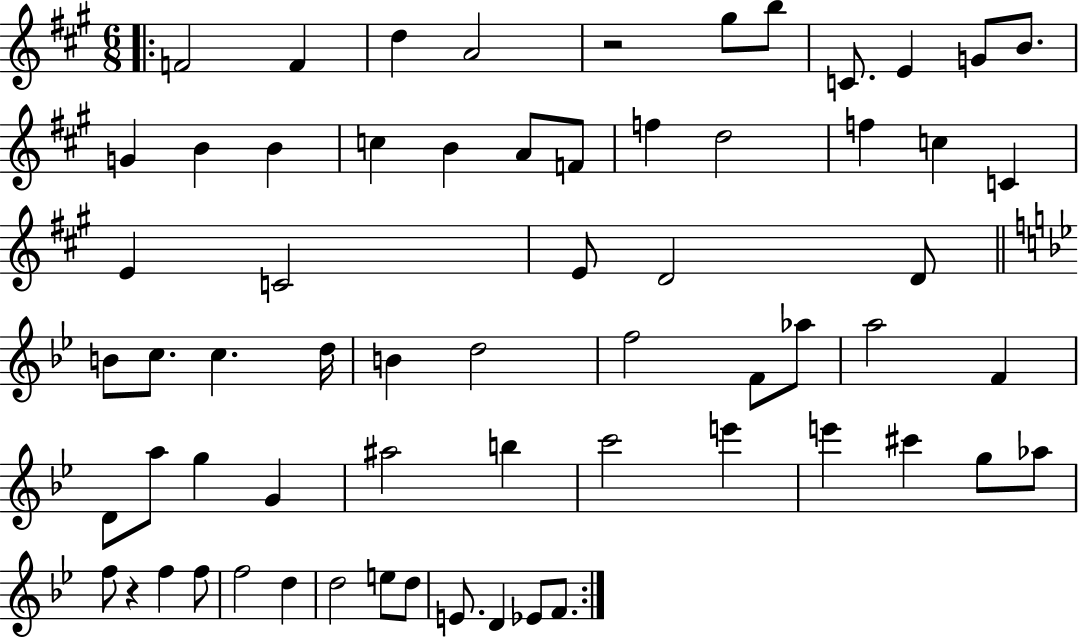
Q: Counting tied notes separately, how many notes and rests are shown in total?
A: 64